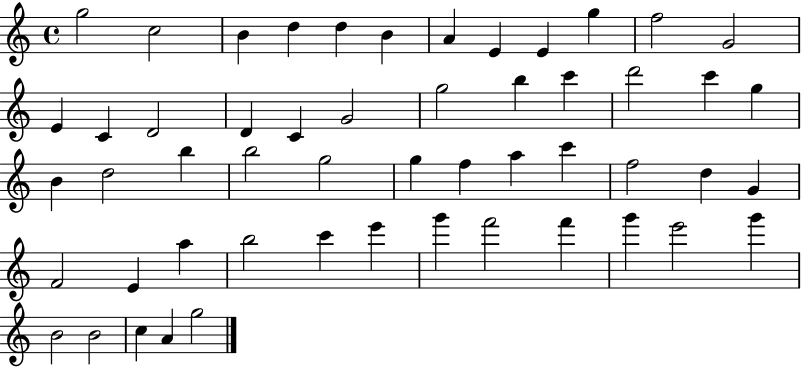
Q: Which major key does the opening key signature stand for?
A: C major